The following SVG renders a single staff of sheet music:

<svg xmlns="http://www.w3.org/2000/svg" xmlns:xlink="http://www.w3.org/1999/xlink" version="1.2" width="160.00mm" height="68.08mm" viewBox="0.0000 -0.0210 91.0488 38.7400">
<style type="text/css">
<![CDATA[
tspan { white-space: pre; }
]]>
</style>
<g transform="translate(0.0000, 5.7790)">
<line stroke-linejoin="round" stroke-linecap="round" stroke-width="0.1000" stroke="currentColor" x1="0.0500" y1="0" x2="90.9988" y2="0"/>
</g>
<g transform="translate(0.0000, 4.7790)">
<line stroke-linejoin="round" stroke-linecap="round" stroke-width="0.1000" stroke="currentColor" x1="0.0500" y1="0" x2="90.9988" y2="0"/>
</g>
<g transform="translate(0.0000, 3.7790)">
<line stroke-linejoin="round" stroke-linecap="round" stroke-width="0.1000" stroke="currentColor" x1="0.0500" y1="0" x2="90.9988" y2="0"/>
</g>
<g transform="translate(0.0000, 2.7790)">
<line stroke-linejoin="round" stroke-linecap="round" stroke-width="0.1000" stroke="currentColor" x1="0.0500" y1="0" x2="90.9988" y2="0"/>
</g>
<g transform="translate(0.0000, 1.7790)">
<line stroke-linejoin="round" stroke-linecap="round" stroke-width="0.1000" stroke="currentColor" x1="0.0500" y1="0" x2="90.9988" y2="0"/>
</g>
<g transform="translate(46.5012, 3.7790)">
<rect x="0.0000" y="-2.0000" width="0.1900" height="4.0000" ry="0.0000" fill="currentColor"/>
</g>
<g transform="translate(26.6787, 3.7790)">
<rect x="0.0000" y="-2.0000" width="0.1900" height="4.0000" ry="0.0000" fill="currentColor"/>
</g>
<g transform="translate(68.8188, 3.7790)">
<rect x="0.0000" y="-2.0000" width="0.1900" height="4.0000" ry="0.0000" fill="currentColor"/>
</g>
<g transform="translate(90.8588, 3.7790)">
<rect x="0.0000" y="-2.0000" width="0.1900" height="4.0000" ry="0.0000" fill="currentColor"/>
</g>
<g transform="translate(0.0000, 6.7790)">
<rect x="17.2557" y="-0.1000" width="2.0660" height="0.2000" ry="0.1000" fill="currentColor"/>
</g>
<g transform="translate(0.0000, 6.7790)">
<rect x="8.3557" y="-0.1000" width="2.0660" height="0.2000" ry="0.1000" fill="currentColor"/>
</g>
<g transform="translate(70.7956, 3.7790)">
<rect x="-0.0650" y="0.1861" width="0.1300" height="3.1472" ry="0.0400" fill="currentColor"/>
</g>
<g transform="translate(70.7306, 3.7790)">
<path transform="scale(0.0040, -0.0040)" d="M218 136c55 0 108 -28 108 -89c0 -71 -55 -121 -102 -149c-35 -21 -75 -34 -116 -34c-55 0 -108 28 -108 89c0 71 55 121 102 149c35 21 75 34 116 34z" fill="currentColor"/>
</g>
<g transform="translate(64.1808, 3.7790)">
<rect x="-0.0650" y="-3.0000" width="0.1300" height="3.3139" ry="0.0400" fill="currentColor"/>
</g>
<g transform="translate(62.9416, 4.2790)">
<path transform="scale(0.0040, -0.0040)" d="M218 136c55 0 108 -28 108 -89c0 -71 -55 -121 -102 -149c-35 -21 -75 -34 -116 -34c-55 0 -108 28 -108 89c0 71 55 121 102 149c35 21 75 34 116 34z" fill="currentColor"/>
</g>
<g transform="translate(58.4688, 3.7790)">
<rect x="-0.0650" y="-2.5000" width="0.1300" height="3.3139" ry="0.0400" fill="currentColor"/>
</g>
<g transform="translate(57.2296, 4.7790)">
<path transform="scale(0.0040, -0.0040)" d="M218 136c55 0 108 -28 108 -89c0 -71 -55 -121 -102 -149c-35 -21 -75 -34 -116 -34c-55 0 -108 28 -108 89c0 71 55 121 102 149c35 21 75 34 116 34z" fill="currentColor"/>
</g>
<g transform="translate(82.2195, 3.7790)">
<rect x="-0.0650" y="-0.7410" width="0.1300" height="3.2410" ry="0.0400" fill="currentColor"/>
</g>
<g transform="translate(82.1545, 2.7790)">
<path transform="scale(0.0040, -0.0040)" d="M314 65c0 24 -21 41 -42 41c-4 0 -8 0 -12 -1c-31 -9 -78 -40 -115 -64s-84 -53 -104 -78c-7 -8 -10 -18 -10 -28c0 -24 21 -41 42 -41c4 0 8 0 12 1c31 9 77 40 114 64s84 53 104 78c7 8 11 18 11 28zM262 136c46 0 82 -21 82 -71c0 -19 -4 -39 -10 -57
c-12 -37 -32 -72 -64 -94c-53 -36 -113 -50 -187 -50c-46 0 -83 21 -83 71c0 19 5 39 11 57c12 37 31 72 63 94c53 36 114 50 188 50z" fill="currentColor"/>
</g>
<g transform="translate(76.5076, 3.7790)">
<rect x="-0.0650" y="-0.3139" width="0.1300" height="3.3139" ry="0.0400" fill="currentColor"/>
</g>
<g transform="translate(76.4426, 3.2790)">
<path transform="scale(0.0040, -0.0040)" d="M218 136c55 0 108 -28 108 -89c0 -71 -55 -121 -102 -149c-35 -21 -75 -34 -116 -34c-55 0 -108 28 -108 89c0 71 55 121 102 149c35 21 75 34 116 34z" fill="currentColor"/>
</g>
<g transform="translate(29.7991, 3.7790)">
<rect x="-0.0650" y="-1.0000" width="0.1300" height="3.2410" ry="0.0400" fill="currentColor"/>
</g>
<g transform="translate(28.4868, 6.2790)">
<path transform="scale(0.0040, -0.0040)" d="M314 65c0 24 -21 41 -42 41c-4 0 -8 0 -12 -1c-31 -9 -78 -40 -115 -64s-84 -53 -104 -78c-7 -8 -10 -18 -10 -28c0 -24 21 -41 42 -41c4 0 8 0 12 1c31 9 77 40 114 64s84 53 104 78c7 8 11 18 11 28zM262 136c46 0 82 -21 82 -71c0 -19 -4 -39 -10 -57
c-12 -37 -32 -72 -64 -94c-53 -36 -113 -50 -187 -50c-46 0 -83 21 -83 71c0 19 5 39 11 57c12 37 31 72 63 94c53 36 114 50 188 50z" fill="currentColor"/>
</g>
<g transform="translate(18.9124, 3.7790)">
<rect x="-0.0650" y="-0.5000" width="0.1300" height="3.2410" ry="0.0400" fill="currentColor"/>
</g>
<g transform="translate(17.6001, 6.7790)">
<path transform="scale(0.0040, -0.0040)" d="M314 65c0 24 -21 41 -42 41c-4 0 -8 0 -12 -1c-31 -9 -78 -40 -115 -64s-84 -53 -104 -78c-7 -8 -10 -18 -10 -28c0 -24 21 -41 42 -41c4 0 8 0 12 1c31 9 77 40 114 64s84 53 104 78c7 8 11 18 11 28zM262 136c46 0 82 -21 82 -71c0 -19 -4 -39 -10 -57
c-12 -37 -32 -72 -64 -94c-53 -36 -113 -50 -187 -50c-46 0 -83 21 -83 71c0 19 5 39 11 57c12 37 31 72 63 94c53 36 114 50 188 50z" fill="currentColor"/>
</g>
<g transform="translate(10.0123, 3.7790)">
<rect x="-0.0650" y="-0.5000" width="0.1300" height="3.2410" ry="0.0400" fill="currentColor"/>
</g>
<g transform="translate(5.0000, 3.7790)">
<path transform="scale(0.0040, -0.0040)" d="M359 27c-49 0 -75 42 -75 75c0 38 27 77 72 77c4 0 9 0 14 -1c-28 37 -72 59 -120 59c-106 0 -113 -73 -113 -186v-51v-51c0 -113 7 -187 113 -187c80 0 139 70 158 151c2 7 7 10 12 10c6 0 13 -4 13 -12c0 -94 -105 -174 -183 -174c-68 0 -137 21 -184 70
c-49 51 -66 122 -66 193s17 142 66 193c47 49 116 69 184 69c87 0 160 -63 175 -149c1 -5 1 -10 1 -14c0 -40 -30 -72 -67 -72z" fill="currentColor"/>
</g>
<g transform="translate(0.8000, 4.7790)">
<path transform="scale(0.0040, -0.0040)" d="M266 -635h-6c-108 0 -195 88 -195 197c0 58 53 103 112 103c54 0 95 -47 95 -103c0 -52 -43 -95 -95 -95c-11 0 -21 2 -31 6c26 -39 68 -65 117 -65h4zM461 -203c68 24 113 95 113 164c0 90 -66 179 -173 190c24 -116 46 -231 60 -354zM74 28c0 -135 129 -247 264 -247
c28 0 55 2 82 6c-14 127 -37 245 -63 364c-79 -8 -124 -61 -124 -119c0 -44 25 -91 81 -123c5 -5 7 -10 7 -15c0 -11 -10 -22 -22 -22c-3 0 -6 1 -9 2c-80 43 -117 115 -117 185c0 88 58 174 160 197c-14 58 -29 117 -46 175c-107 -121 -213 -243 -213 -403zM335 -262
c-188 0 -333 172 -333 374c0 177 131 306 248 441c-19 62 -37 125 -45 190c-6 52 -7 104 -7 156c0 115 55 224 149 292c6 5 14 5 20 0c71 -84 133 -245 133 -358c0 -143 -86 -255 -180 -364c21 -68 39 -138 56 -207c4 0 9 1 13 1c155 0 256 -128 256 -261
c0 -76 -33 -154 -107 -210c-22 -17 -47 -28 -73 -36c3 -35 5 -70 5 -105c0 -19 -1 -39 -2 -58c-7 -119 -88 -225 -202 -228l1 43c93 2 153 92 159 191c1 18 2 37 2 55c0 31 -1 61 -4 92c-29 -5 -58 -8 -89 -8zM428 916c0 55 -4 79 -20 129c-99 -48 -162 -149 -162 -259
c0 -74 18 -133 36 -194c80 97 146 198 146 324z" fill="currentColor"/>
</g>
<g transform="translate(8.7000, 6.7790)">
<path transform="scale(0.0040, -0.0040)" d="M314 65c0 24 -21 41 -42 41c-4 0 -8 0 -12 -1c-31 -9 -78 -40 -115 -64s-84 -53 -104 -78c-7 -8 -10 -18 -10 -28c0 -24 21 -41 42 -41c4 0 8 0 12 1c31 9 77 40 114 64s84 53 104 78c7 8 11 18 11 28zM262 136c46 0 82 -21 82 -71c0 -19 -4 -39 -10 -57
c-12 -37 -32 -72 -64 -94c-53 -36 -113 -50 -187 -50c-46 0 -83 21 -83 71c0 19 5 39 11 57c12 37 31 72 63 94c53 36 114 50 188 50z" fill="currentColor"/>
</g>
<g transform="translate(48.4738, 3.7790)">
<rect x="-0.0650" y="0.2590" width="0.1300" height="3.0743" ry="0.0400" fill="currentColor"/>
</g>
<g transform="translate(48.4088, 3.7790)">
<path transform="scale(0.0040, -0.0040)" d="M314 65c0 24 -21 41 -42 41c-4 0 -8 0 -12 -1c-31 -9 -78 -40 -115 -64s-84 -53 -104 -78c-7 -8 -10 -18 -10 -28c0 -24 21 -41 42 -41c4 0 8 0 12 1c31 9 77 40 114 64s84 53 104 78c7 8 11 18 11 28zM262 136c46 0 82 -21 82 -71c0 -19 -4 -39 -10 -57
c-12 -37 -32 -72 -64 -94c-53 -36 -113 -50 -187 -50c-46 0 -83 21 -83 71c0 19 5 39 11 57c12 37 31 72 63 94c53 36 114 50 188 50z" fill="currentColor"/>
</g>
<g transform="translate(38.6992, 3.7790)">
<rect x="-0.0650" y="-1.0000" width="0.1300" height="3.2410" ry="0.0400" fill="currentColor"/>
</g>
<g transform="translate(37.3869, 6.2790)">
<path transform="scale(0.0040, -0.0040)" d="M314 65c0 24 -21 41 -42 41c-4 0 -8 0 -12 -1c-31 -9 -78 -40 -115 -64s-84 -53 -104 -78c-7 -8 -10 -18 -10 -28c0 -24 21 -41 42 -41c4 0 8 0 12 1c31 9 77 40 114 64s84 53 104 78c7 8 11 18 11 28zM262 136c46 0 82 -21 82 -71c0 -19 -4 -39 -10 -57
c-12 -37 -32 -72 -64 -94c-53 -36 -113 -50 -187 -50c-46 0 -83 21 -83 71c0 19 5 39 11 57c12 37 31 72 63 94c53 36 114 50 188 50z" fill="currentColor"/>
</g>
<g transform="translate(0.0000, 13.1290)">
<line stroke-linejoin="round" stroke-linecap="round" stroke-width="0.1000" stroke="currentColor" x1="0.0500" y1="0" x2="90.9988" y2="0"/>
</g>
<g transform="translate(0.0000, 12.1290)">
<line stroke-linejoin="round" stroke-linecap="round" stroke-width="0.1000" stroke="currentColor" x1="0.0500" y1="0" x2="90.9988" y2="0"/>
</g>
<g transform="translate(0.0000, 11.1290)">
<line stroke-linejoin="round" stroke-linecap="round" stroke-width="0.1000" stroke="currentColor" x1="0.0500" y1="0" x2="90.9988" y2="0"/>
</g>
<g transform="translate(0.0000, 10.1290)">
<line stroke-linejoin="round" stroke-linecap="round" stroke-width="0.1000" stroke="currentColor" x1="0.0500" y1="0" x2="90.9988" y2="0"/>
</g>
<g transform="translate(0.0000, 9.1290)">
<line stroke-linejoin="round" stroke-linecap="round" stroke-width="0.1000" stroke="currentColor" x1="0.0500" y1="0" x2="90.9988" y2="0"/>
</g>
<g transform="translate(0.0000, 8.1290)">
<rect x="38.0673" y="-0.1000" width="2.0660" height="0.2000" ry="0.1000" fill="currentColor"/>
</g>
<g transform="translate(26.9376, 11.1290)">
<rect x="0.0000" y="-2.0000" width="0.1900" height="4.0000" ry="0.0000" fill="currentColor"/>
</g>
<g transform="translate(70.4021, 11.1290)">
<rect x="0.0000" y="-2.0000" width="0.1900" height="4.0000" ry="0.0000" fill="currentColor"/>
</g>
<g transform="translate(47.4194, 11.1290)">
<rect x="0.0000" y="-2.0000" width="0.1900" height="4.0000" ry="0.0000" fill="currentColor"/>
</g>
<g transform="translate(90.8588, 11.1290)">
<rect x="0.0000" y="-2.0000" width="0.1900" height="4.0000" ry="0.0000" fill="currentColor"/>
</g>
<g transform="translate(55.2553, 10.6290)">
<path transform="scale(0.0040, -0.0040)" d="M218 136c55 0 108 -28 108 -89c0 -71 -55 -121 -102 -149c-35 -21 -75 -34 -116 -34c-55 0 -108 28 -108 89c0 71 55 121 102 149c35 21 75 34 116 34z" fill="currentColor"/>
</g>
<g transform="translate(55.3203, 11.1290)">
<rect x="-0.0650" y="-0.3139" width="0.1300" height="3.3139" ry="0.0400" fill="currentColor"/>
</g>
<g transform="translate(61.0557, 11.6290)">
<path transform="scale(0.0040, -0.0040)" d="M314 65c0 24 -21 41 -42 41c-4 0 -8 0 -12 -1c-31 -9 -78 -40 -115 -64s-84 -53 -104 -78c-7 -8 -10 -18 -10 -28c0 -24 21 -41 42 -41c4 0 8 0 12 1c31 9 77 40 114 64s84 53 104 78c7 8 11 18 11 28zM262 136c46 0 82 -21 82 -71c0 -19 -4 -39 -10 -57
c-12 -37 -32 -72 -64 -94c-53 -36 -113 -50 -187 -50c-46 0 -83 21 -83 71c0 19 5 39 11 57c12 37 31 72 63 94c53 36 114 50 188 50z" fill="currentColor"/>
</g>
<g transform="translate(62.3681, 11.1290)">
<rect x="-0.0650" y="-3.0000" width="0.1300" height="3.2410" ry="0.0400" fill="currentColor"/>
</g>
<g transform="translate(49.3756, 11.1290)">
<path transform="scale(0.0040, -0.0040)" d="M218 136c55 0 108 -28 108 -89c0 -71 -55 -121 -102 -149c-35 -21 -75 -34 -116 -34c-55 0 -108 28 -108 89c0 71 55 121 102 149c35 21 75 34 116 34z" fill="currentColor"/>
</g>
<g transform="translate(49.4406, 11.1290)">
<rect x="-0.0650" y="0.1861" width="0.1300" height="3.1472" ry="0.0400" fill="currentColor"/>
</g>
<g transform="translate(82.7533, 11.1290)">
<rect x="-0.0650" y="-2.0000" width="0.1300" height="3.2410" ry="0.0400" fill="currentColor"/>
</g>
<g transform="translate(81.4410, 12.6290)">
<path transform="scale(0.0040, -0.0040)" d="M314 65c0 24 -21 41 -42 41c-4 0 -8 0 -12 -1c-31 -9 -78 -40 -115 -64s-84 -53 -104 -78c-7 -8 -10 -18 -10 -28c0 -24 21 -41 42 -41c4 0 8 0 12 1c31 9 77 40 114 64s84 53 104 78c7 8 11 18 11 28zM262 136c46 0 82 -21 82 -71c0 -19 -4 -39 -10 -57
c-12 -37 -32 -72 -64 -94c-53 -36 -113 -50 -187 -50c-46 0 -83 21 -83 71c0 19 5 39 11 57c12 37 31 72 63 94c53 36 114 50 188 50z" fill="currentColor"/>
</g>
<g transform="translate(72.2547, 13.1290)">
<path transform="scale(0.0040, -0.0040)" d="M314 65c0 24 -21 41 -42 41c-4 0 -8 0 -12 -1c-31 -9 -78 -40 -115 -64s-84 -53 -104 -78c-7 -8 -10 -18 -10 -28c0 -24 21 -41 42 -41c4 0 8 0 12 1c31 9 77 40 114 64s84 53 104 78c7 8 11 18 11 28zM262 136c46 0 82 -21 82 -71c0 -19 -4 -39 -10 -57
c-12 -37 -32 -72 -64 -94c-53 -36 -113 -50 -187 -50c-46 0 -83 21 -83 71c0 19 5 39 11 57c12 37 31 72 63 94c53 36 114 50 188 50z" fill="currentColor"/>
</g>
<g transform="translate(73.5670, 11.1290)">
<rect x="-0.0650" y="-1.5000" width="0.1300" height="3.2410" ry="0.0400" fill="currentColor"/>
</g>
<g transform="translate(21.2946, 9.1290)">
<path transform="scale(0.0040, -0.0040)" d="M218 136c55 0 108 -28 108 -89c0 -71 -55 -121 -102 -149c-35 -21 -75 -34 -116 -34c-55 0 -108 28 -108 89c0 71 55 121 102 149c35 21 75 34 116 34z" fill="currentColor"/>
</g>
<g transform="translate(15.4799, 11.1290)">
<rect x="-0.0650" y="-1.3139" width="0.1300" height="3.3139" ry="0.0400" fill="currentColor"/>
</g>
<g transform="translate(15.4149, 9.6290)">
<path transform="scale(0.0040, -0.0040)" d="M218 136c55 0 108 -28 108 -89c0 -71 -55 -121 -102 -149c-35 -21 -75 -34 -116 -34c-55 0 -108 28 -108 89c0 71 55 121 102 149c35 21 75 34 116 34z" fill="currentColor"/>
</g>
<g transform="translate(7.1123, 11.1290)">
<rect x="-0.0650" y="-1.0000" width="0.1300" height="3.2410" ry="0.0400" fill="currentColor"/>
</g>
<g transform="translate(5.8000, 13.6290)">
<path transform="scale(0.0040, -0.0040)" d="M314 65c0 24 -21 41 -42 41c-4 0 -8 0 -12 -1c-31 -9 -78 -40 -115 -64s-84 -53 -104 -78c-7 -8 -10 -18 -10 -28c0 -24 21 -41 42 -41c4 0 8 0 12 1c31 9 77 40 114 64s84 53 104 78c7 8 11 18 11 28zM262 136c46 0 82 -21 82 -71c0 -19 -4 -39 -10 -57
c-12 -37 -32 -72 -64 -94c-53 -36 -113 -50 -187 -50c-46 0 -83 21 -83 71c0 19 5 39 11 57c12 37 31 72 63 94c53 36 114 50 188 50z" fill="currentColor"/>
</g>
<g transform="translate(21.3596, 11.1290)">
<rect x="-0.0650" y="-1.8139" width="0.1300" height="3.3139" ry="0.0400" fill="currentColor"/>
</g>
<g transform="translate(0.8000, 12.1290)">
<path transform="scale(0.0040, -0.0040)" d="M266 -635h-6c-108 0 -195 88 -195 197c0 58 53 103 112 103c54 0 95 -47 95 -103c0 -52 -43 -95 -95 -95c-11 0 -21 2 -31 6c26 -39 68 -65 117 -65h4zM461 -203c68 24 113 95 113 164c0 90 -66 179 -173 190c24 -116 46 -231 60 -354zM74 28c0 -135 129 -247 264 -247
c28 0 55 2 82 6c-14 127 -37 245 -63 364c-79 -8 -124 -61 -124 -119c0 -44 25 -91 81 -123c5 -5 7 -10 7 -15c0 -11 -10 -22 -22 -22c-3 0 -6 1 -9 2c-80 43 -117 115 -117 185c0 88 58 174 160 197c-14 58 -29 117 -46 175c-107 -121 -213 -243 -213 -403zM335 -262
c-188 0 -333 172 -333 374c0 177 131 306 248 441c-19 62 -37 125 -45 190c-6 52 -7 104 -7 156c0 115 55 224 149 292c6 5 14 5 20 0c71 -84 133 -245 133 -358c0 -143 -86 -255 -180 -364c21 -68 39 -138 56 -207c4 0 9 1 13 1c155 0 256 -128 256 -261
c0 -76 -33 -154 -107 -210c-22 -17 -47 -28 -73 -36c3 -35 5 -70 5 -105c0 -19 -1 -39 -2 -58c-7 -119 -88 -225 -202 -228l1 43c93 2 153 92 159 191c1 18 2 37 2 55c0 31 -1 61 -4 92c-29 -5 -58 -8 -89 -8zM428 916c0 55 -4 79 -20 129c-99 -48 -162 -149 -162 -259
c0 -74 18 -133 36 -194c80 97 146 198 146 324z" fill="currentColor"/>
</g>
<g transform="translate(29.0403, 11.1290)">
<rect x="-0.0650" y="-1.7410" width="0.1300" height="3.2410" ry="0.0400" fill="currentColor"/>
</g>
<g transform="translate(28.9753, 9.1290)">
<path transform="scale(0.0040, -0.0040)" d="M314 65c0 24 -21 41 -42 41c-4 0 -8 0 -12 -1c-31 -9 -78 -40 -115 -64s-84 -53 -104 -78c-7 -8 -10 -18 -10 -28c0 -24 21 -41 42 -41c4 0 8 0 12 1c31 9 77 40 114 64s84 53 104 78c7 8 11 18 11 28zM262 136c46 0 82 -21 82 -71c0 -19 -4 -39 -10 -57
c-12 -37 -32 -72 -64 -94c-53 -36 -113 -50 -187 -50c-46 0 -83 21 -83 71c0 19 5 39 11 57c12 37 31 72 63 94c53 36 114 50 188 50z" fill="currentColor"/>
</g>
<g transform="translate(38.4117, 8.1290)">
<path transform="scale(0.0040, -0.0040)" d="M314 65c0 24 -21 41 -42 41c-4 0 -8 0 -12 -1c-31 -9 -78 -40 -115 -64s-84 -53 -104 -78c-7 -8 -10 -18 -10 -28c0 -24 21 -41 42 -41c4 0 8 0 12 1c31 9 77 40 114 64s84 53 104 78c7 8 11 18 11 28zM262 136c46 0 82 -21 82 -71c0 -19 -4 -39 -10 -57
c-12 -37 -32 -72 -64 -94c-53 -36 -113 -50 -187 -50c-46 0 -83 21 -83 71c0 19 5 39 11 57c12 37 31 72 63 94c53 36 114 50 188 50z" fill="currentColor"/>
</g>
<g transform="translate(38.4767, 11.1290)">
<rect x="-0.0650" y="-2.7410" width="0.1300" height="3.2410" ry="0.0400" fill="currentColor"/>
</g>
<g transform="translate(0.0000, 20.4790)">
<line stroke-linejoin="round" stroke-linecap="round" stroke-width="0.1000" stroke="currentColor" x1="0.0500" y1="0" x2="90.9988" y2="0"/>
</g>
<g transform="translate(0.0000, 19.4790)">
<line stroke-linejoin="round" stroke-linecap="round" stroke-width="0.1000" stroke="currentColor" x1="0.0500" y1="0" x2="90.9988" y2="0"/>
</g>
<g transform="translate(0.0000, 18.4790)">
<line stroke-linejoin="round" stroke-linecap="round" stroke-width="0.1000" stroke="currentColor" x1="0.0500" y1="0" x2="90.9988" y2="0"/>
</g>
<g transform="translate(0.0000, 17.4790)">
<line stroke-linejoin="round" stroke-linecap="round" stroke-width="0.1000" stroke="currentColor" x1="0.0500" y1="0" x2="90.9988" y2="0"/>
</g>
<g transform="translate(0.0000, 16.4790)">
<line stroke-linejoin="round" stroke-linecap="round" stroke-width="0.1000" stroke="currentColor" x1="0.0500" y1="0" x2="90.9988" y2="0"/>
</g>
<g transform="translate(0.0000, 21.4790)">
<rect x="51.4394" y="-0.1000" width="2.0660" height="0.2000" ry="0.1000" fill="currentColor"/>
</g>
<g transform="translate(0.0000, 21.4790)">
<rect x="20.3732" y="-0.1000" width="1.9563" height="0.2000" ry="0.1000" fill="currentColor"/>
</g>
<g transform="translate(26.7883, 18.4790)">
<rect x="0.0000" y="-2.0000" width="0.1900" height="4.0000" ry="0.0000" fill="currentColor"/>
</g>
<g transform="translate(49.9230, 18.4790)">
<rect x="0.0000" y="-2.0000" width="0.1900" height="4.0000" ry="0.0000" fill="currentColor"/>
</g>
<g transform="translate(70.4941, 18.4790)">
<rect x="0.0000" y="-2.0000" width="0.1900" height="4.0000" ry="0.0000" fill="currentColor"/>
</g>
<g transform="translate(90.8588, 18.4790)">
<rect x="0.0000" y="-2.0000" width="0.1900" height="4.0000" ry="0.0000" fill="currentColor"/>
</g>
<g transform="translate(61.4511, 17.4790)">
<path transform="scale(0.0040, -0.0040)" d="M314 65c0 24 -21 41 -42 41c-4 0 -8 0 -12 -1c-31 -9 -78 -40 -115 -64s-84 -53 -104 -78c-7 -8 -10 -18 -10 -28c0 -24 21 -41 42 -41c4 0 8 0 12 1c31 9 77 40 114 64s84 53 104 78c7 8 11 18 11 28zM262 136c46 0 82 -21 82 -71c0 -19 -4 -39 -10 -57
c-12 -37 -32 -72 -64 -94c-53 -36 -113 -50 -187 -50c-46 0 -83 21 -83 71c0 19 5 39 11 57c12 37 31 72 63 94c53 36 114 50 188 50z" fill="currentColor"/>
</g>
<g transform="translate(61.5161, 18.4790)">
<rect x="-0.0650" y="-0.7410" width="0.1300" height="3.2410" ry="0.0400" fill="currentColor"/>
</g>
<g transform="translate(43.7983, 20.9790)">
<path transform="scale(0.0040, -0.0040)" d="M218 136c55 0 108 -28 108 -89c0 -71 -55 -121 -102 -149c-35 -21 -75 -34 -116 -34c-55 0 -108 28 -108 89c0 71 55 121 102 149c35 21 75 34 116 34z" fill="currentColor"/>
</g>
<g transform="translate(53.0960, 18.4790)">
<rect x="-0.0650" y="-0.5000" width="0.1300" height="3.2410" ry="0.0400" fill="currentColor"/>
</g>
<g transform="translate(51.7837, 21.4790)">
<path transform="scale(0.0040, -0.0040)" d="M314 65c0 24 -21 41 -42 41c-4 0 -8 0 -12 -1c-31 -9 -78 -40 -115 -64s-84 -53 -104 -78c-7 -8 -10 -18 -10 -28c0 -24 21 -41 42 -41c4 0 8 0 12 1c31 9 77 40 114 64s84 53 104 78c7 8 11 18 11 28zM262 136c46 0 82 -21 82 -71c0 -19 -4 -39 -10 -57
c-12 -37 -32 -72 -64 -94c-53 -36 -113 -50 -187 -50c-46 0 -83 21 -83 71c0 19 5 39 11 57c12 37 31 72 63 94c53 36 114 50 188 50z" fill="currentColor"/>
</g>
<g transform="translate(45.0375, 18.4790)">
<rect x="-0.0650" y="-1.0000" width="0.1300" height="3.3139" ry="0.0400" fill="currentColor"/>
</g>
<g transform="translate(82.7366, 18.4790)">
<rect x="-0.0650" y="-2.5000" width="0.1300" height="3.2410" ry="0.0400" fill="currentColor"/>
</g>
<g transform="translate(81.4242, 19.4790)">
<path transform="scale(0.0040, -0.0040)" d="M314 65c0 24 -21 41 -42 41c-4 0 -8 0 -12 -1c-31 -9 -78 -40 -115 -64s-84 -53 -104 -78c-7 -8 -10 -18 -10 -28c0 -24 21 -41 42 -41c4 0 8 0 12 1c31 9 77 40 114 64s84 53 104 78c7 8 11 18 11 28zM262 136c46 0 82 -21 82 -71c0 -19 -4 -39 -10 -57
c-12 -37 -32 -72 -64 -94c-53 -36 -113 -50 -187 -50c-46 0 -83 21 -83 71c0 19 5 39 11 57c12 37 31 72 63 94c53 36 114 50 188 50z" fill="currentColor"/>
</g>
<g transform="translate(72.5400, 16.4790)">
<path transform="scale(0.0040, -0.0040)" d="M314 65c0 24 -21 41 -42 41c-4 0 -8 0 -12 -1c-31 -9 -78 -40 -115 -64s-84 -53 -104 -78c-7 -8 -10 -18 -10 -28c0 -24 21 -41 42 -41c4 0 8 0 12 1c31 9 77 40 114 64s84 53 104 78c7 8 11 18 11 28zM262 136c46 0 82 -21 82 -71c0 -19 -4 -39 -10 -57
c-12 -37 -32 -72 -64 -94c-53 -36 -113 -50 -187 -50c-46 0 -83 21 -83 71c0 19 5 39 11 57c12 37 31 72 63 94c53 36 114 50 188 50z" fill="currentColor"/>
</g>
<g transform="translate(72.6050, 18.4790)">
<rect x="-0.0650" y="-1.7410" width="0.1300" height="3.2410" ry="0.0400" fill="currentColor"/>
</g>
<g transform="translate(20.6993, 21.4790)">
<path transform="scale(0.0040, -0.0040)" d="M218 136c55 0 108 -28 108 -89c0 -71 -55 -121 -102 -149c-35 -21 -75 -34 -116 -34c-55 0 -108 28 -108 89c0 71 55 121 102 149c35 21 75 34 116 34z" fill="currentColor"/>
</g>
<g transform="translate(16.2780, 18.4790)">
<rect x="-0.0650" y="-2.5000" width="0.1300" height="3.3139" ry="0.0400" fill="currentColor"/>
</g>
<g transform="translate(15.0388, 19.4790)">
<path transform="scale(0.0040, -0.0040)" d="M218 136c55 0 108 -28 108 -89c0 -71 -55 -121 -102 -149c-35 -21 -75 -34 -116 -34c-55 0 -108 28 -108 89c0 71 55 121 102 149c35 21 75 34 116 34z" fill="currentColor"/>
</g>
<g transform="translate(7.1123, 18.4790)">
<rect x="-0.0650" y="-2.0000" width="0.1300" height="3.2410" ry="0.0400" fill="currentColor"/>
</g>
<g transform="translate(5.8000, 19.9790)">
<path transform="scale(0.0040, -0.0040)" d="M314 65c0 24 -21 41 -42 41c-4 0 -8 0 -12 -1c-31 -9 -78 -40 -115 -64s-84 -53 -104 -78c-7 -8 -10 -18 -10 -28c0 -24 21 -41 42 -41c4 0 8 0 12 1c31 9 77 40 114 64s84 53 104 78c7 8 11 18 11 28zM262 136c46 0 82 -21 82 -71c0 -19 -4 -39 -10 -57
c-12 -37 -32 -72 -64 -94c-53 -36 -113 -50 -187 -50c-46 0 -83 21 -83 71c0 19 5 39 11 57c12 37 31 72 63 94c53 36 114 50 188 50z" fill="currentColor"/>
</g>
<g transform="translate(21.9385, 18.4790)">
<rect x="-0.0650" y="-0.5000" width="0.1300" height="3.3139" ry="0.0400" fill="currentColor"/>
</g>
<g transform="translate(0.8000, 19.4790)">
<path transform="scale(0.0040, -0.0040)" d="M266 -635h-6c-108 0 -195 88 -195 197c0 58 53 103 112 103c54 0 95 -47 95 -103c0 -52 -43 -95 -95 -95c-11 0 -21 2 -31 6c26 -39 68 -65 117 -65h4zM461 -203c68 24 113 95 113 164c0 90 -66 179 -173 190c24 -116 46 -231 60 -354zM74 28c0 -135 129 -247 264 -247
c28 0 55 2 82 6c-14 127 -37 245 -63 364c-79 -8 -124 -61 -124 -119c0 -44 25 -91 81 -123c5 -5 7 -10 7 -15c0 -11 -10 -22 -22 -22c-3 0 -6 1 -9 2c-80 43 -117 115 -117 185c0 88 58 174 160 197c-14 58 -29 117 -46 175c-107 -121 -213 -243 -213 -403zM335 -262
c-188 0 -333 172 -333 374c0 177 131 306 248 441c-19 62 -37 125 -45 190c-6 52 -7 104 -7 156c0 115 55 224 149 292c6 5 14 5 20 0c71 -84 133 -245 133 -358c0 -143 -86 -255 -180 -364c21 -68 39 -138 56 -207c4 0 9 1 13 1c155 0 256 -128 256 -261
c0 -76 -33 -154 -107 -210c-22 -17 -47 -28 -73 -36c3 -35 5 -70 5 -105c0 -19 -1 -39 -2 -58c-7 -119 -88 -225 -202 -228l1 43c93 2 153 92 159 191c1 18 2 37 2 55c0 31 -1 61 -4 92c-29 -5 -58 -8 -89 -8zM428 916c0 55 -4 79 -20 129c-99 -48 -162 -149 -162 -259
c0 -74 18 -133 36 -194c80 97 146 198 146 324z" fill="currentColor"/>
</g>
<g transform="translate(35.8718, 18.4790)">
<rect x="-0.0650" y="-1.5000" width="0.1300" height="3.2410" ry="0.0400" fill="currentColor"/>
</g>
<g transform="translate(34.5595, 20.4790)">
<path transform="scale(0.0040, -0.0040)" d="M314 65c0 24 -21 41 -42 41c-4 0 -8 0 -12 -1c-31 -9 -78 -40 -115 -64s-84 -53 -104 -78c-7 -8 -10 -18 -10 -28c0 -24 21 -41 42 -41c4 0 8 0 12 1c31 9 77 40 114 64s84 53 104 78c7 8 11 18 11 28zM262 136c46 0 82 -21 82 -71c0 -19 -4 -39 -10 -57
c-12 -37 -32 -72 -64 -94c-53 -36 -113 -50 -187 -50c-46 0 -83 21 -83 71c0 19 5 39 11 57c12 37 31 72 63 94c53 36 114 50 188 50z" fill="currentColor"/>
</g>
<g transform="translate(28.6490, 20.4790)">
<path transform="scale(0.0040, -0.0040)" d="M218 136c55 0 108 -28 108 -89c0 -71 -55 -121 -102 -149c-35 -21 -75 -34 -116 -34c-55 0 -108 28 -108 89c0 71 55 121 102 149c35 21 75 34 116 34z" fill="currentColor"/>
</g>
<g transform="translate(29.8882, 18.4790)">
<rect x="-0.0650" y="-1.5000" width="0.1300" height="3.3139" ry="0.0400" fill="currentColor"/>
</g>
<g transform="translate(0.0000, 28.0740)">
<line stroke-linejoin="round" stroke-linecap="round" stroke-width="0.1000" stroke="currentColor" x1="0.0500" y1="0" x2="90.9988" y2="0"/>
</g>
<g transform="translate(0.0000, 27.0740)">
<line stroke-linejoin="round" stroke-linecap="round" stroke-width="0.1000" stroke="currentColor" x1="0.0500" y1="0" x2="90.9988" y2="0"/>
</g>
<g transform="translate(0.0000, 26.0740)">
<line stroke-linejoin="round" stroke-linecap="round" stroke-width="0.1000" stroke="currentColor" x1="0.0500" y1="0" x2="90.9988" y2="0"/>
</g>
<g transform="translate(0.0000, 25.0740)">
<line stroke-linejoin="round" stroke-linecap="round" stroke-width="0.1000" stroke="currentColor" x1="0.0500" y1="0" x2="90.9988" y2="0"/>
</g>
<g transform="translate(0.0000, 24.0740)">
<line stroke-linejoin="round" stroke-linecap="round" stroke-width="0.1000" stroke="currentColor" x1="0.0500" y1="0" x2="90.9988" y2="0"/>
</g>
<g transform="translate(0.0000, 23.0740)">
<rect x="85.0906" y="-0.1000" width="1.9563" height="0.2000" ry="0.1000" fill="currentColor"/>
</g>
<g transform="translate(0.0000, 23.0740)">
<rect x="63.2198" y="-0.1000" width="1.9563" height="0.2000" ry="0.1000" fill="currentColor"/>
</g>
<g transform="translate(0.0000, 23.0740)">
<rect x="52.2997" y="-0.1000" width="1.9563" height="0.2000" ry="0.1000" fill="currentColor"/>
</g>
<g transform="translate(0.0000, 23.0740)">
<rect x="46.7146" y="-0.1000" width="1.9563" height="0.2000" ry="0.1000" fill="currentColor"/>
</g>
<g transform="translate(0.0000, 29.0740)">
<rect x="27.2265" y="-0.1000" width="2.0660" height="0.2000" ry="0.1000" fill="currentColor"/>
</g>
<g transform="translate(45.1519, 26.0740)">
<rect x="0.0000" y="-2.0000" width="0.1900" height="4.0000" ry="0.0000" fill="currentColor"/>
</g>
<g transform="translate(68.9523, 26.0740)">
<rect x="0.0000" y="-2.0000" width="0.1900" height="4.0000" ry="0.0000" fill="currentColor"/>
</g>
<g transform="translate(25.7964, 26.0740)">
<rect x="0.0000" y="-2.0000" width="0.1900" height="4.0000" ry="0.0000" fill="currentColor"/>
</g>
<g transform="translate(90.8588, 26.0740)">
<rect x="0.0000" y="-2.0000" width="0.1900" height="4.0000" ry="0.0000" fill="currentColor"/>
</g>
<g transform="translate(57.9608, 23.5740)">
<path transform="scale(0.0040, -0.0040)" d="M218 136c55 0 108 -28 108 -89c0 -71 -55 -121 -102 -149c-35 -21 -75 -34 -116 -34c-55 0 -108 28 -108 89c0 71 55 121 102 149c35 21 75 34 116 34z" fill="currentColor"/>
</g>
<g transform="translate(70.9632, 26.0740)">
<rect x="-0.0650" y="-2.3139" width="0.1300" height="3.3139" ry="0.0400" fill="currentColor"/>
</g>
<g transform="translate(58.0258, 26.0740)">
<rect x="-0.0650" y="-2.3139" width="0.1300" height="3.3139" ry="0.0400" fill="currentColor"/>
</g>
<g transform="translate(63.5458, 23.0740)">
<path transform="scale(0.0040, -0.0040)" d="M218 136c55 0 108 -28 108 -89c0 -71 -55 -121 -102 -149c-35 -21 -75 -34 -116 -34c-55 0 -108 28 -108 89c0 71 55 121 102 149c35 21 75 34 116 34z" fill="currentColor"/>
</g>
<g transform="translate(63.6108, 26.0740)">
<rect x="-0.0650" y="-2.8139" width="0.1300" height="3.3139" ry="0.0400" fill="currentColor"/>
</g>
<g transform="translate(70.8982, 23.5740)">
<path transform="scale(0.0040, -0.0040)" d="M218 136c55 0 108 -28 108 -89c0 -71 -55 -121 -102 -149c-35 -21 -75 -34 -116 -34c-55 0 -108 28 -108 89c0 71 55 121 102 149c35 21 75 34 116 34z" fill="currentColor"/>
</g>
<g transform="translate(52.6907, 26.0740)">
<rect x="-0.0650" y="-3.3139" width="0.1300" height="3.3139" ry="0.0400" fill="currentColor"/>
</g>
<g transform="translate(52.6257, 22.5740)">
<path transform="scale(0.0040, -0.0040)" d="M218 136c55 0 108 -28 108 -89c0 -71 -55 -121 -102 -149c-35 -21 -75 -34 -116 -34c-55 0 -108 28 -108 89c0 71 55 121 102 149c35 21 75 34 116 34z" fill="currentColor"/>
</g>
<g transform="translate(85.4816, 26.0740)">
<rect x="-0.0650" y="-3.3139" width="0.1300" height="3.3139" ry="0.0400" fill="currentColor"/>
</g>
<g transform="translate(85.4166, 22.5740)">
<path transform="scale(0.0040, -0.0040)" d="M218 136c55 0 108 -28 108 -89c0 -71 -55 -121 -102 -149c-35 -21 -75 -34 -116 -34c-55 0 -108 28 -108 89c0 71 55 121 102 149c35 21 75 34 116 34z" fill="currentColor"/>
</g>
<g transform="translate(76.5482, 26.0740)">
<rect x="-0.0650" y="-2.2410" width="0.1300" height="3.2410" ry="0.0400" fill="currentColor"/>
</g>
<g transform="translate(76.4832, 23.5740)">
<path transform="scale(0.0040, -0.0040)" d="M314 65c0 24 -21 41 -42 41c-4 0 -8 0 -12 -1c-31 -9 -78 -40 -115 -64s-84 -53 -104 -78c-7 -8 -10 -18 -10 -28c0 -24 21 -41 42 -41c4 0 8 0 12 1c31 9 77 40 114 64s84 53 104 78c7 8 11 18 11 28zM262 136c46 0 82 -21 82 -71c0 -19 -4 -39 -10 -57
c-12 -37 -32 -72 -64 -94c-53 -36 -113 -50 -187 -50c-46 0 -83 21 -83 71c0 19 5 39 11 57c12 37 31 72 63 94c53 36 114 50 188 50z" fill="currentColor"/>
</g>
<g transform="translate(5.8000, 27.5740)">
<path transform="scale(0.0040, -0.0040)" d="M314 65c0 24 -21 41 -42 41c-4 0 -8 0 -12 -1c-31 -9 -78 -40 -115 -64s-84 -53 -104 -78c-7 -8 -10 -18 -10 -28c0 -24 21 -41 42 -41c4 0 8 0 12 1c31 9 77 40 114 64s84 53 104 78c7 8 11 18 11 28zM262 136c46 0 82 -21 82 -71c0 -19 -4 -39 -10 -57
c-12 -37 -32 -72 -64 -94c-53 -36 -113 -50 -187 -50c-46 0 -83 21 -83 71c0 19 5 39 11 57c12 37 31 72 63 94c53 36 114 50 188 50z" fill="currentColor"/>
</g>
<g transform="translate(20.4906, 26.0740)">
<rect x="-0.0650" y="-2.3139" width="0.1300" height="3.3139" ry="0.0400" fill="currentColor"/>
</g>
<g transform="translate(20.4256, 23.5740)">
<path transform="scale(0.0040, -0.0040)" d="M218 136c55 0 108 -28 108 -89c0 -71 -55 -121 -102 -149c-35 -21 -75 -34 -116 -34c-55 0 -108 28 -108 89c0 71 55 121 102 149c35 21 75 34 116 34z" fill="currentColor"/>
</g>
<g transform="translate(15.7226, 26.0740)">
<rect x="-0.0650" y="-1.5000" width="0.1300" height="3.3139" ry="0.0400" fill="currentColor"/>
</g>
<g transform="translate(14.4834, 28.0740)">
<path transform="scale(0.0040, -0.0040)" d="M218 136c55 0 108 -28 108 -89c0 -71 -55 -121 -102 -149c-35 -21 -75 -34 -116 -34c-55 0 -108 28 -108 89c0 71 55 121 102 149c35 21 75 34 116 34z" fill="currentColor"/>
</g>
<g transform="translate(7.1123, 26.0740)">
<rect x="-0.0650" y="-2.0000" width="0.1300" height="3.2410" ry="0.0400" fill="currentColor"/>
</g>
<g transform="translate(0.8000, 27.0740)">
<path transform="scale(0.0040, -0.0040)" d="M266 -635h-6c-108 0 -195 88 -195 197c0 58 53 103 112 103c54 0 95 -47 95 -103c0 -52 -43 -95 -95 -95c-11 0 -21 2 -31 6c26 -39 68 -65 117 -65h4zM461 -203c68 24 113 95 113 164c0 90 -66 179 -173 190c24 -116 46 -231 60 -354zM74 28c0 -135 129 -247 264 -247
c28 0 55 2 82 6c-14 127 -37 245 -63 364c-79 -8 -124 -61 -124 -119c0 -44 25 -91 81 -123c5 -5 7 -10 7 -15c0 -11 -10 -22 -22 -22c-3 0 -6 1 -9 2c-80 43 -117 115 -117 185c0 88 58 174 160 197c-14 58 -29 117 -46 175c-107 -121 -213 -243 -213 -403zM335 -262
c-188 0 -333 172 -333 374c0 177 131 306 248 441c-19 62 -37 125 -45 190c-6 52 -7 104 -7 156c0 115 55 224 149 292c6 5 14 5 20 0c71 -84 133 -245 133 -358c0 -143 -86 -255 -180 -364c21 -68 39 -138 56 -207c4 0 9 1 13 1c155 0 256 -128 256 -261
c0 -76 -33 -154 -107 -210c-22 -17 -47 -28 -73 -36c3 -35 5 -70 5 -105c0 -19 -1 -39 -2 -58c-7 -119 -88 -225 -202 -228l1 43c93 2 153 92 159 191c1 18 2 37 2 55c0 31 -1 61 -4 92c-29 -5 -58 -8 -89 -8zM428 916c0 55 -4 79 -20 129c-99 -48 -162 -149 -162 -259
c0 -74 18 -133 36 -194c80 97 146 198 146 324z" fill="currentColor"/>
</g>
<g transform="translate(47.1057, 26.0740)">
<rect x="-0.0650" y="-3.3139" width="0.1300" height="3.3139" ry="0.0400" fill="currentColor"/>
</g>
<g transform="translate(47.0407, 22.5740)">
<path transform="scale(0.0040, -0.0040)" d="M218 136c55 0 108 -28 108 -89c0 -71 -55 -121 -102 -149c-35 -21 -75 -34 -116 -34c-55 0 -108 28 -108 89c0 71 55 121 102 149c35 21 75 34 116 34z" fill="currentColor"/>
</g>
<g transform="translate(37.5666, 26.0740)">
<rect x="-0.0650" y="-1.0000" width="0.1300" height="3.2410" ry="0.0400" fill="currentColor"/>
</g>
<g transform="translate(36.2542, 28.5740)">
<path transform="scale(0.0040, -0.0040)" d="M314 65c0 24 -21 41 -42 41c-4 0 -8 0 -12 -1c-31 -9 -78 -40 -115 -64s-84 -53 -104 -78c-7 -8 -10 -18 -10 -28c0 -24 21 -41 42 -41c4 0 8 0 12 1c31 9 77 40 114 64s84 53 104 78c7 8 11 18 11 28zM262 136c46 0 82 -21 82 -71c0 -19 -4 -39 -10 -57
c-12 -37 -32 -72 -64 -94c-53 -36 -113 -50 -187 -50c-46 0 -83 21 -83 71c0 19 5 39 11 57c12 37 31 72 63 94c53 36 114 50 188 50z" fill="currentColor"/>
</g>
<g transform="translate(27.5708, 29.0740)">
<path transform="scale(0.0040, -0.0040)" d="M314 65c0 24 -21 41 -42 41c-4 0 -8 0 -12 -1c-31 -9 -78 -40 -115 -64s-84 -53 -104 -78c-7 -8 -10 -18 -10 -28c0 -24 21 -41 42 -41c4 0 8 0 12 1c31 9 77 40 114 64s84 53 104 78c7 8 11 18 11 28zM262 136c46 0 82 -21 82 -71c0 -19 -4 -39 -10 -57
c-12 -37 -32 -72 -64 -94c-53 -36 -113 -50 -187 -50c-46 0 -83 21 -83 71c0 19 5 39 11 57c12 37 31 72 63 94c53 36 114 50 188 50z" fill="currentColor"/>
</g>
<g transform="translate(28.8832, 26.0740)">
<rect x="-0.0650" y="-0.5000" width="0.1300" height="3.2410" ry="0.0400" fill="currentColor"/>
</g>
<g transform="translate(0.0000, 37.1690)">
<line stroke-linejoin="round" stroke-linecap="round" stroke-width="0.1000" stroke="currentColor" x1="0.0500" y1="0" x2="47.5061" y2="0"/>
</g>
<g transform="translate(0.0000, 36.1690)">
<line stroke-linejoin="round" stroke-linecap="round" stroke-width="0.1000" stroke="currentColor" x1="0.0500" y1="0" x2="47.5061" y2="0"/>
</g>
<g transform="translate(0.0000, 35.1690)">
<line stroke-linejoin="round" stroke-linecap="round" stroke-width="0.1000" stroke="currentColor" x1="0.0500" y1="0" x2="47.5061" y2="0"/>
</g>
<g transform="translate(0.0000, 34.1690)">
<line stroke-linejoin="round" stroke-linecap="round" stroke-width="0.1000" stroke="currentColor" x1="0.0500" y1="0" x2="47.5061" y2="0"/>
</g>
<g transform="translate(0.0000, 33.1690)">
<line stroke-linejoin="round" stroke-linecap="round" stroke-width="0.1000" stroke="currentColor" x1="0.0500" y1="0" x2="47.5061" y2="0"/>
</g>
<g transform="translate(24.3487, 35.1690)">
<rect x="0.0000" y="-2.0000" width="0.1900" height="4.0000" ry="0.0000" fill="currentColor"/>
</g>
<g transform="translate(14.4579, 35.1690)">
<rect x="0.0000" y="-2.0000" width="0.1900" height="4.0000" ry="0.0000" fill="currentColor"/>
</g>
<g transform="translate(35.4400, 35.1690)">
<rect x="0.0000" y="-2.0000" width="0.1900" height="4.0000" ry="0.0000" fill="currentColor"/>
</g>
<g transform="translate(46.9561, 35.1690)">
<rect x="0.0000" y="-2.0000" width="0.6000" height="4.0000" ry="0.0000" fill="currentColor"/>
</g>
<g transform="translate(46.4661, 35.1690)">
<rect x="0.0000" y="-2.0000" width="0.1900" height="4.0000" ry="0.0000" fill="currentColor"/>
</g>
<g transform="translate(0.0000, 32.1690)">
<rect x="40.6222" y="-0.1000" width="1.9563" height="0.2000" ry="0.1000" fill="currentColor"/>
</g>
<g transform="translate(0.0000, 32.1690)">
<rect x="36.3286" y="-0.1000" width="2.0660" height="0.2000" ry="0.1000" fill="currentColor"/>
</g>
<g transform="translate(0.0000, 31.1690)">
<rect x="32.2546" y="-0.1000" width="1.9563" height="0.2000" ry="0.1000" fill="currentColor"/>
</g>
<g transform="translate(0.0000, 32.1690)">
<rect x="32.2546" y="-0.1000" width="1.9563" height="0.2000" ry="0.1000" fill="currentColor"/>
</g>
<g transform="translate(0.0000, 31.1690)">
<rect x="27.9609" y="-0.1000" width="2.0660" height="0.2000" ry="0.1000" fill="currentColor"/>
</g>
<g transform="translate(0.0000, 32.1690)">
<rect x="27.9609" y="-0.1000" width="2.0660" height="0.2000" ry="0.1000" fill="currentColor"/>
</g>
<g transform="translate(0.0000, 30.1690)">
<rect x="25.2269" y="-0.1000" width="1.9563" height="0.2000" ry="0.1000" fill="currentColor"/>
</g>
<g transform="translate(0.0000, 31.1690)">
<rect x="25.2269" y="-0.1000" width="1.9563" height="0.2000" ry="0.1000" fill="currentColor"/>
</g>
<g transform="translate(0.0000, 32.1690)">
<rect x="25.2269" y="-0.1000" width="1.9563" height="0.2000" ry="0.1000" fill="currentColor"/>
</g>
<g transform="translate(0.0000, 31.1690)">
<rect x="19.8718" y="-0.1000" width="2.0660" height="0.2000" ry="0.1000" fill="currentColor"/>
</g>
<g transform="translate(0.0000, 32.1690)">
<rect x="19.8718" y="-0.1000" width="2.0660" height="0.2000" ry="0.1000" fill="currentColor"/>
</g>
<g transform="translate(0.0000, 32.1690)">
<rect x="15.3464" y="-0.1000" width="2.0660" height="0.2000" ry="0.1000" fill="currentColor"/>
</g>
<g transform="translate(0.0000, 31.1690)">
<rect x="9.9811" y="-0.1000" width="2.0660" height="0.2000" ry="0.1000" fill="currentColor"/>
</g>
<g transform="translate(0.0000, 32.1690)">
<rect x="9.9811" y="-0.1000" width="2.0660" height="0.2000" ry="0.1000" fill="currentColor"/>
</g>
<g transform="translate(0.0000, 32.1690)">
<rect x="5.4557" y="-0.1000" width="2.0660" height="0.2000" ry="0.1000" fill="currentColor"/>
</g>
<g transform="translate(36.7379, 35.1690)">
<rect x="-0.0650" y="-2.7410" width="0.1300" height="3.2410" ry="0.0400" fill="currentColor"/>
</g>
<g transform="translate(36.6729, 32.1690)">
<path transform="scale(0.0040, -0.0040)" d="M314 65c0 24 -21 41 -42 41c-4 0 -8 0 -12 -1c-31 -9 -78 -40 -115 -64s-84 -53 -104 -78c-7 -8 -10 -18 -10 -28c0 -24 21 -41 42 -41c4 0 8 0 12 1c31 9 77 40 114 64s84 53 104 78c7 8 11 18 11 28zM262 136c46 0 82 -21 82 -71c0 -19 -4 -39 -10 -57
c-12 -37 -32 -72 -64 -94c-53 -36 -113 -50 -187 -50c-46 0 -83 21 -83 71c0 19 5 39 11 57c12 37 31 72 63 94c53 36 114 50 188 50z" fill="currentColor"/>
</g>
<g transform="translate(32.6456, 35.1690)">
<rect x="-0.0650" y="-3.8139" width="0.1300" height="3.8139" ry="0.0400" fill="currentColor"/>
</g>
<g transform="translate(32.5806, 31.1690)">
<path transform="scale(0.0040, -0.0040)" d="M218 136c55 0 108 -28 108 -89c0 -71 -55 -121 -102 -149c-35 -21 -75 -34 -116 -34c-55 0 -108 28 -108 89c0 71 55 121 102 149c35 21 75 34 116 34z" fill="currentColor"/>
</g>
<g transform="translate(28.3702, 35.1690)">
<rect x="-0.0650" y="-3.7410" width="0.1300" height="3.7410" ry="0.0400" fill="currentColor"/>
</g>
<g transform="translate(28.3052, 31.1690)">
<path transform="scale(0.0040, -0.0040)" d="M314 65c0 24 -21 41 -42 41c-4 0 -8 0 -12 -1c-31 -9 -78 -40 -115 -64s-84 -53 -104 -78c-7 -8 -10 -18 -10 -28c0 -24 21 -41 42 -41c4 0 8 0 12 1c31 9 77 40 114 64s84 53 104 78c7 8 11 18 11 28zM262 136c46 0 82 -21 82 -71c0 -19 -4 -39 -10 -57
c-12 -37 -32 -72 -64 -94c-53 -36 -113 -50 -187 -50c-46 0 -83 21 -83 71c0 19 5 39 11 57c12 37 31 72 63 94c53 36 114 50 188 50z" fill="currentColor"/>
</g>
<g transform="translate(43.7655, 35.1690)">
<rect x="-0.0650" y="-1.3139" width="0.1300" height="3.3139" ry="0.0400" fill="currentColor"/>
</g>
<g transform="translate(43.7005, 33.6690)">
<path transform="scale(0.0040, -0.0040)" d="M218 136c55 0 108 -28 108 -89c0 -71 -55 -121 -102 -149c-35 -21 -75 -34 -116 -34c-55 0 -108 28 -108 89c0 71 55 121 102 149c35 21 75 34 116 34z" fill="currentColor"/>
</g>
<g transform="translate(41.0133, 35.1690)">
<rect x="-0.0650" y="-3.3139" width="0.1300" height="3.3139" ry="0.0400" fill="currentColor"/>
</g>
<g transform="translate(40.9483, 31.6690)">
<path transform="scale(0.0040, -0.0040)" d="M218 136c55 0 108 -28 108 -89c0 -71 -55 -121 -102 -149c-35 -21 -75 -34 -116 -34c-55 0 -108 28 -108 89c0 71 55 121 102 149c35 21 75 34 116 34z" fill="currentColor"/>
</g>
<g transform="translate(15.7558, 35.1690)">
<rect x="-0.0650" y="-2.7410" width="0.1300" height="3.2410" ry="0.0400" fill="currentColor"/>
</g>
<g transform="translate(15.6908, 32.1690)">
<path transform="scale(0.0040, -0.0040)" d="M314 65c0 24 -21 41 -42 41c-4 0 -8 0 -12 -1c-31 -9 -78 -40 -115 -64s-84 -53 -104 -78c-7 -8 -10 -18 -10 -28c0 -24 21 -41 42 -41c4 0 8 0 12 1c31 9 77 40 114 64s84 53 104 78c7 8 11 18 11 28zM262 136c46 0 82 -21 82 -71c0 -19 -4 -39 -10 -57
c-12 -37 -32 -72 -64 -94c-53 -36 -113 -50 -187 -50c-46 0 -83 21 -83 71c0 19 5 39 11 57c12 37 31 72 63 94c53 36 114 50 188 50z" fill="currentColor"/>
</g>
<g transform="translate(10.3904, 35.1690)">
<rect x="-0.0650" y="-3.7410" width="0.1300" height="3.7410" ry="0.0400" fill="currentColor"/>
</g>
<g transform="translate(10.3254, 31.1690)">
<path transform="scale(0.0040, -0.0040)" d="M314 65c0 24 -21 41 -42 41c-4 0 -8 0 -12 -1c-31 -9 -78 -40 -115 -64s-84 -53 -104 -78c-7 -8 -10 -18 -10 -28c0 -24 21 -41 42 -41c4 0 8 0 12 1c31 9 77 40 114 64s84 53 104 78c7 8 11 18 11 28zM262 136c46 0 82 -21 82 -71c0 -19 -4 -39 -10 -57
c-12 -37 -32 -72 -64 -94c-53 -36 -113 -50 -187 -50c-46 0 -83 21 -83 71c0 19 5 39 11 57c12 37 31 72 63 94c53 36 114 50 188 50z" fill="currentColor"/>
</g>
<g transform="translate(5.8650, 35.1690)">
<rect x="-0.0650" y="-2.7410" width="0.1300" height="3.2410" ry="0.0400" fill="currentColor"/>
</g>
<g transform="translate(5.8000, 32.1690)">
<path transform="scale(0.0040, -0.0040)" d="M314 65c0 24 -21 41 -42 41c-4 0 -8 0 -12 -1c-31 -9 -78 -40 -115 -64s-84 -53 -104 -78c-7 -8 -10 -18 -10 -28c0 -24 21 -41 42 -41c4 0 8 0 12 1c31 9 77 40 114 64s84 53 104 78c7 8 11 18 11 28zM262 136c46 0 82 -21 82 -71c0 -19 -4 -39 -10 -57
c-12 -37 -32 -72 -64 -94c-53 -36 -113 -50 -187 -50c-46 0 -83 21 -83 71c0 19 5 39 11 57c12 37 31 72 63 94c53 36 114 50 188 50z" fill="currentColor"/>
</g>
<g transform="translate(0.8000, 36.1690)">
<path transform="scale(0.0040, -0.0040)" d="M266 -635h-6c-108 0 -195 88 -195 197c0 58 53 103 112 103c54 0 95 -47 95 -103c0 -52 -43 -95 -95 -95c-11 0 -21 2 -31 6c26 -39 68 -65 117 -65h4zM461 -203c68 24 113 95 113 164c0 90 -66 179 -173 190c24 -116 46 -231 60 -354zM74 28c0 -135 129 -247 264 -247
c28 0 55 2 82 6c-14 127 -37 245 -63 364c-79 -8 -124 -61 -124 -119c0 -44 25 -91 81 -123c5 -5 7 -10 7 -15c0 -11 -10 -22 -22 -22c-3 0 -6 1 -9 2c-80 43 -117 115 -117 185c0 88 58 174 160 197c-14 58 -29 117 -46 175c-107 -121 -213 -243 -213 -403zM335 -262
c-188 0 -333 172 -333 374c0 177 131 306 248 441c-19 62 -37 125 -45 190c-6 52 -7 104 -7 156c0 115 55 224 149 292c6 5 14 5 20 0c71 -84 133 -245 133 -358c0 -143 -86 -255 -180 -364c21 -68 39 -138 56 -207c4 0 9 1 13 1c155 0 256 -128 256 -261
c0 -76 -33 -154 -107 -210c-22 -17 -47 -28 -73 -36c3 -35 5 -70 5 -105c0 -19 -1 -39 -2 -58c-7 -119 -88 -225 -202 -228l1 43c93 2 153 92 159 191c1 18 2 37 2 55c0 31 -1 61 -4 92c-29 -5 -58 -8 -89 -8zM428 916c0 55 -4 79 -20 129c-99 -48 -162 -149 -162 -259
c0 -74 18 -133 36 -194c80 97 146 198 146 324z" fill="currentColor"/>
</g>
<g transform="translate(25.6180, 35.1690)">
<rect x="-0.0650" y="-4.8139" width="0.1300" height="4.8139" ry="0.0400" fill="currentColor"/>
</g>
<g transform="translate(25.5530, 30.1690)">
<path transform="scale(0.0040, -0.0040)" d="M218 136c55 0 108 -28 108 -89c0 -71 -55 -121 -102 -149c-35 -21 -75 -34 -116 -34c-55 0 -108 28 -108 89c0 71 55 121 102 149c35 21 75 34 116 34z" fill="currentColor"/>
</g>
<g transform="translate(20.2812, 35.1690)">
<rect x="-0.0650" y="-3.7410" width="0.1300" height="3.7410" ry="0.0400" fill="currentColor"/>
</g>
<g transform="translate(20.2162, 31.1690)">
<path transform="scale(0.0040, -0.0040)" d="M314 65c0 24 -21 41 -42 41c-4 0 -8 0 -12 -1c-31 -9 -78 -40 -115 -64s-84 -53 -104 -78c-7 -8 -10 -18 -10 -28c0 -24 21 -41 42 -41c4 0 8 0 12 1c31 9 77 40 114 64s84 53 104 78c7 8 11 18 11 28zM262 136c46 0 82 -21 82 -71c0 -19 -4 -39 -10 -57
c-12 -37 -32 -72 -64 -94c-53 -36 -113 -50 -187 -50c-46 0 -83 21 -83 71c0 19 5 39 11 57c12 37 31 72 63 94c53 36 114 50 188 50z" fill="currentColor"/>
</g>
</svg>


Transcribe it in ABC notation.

X:1
T:
M:C
L:1/8
K:C
C4 C4 | D4 D4 | B4 G2 A2 | B2 c2 d4 |
D4 e2 f2 | f4 a4 | B2 c2 A4 | E4 F4 |
F4 G2 C2 | E2 E4 D2 | C4 d4 | f4 G4 |
F4 E2 g2 | C4 D4 | b2 b2 g2 a2 | g2 g4 b2 |
a4 c'4 | a4 c'4 | e'2 c'4 c'2 | a4 b2 e2 |]